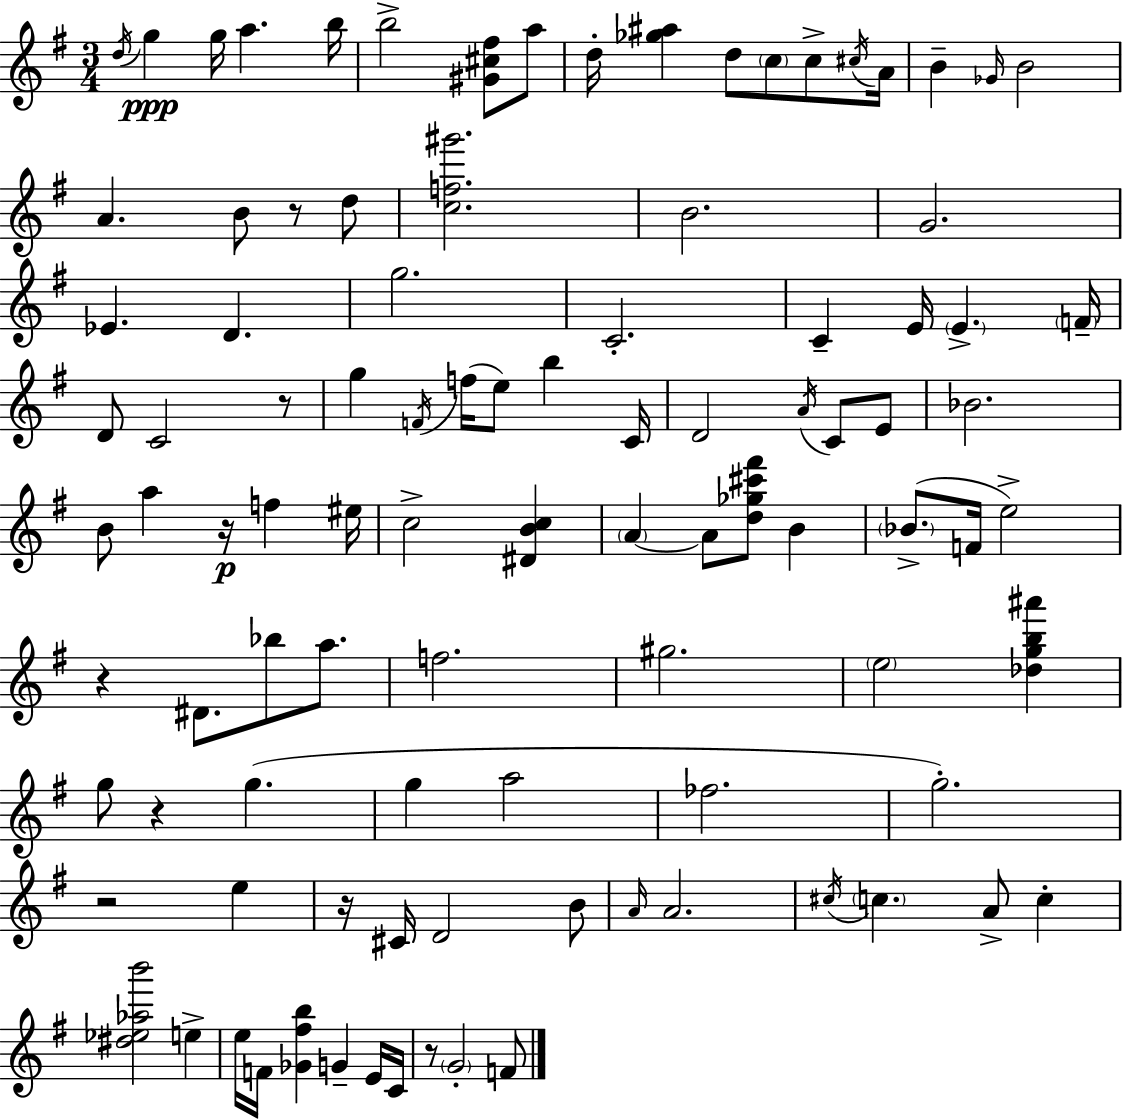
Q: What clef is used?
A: treble